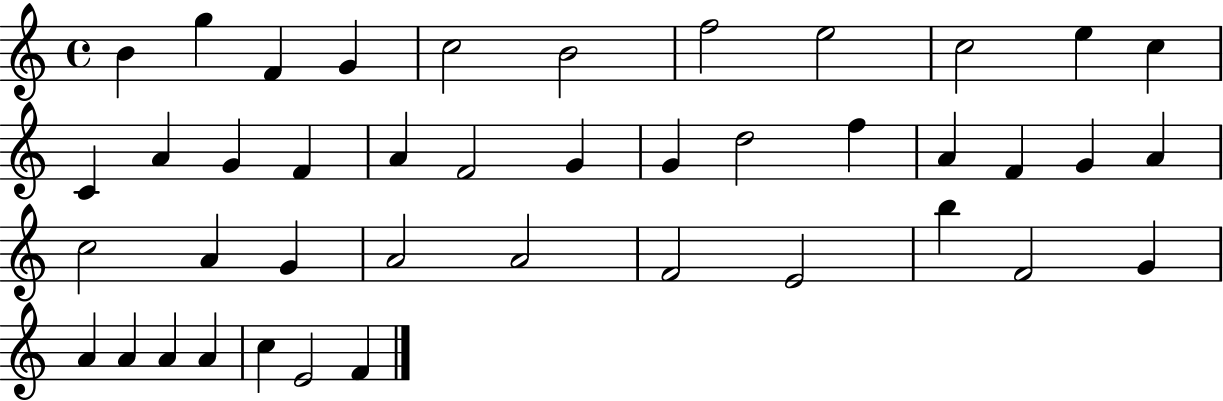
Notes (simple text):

B4/q G5/q F4/q G4/q C5/h B4/h F5/h E5/h C5/h E5/q C5/q C4/q A4/q G4/q F4/q A4/q F4/h G4/q G4/q D5/h F5/q A4/q F4/q G4/q A4/q C5/h A4/q G4/q A4/h A4/h F4/h E4/h B5/q F4/h G4/q A4/q A4/q A4/q A4/q C5/q E4/h F4/q